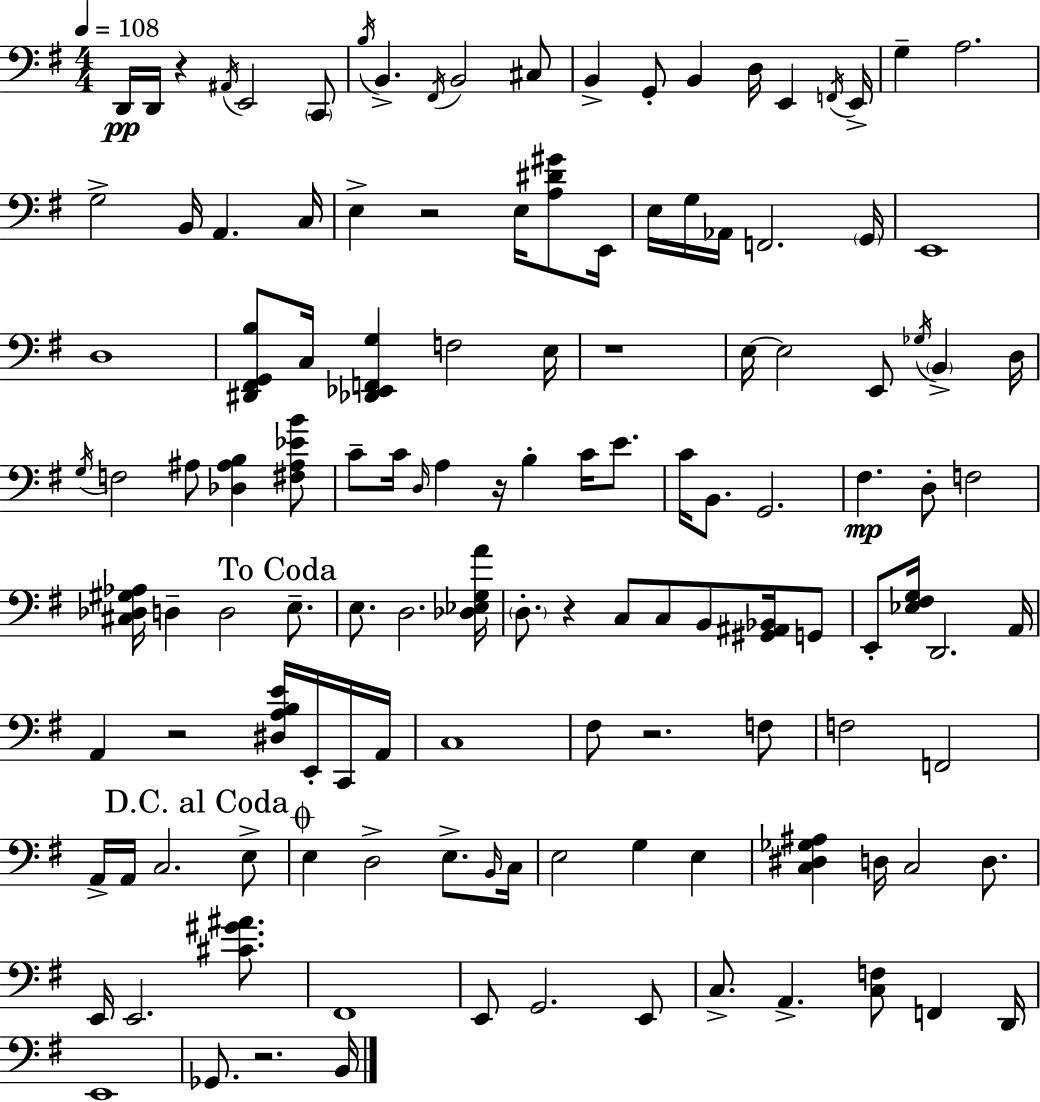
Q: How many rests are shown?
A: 8